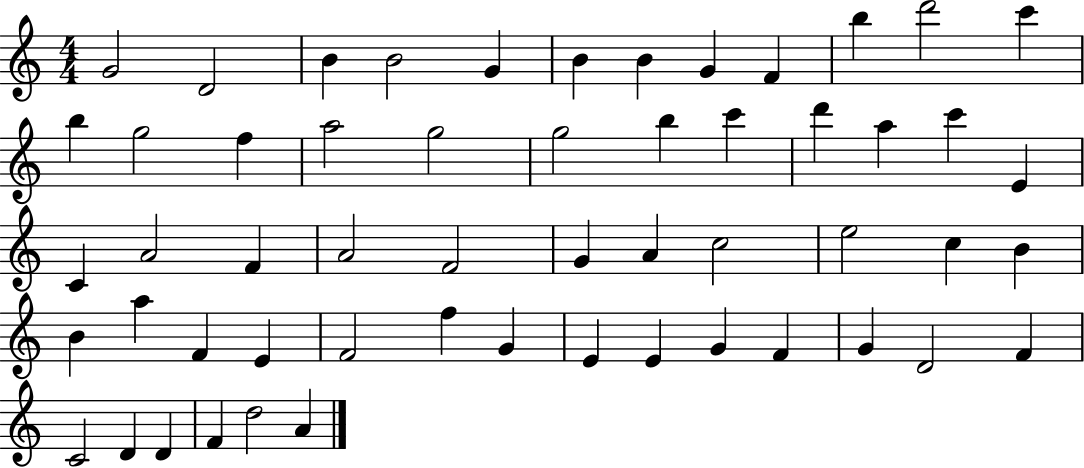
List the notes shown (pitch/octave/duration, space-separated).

G4/h D4/h B4/q B4/h G4/q B4/q B4/q G4/q F4/q B5/q D6/h C6/q B5/q G5/h F5/q A5/h G5/h G5/h B5/q C6/q D6/q A5/q C6/q E4/q C4/q A4/h F4/q A4/h F4/h G4/q A4/q C5/h E5/h C5/q B4/q B4/q A5/q F4/q E4/q F4/h F5/q G4/q E4/q E4/q G4/q F4/q G4/q D4/h F4/q C4/h D4/q D4/q F4/q D5/h A4/q